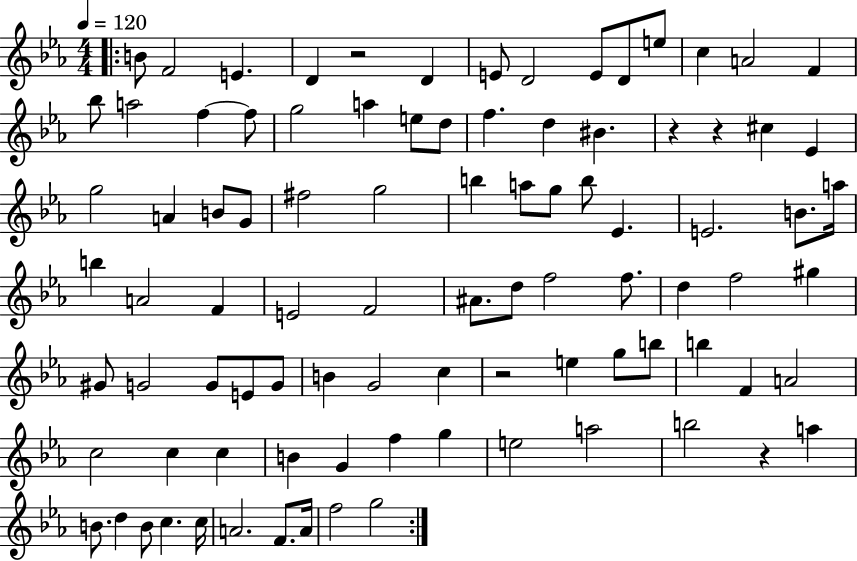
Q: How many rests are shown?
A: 5